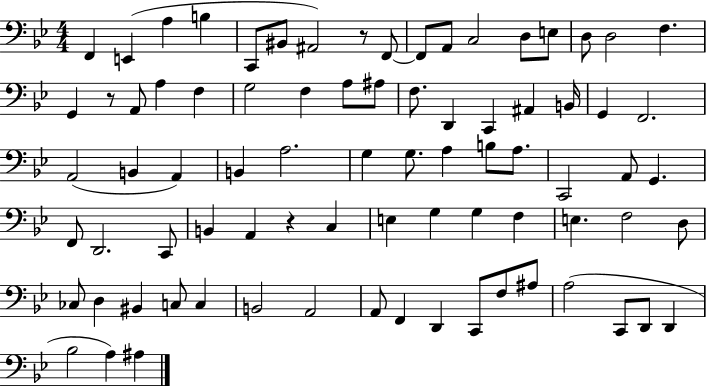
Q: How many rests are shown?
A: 3